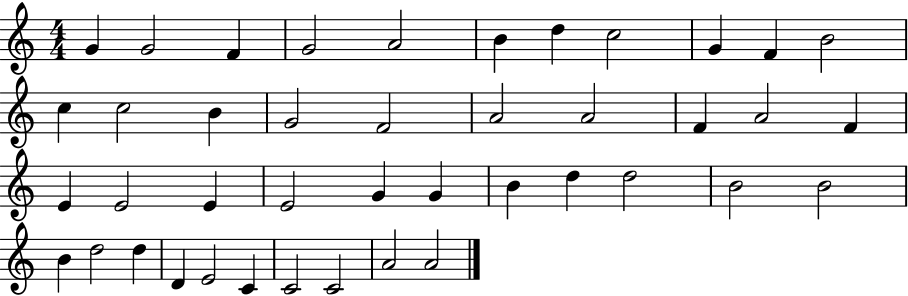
X:1
T:
M:4/4
L:1/8
K:C
G2 G4 F2 | G4 A4 | B2 d2 c4 | G2 F2 B4 |
c2 c4 B2 | G4 F4 | A4 A4 | F2 A4 F2 |
E2 E4 E2 | E4 G2 G2 | B2 d2 d4 | B4 B4 |
B2 d4 d2 | D2 E4 C2 | C4 C4 | A4 A4 |]